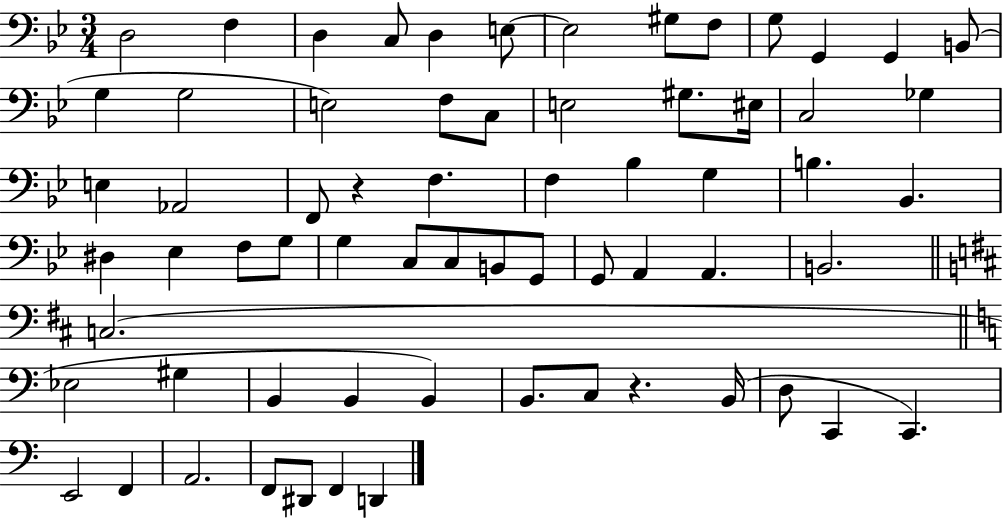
D3/h F3/q D3/q C3/e D3/q E3/e E3/h G#3/e F3/e G3/e G2/q G2/q B2/e G3/q G3/h E3/h F3/e C3/e E3/h G#3/e. E#3/s C3/h Gb3/q E3/q Ab2/h F2/e R/q F3/q. F3/q Bb3/q G3/q B3/q. Bb2/q. D#3/q Eb3/q F3/e G3/e G3/q C3/e C3/e B2/e G2/e G2/e A2/q A2/q. B2/h. C3/h. Eb3/h G#3/q B2/q B2/q B2/q B2/e. C3/e R/q. B2/s D3/e C2/q C2/q. E2/h F2/q A2/h. F2/e D#2/e F2/q D2/q